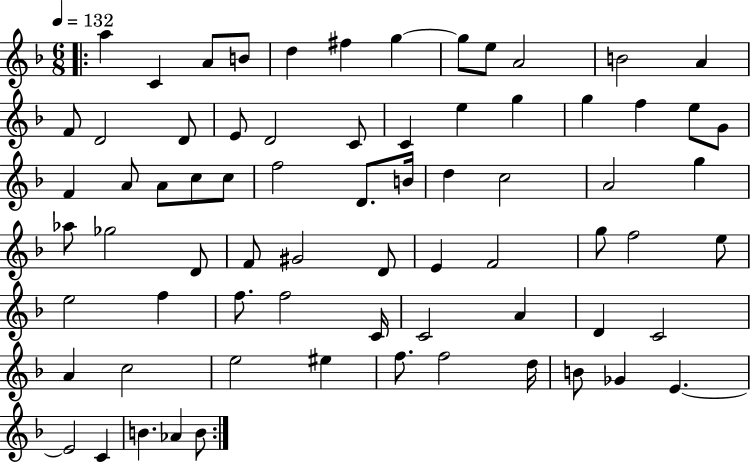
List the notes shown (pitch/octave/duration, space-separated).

A5/q C4/q A4/e B4/e D5/q F#5/q G5/q G5/e E5/e A4/h B4/h A4/q F4/e D4/h D4/e E4/e D4/h C4/e C4/q E5/q G5/q G5/q F5/q E5/e G4/e F4/q A4/e A4/e C5/e C5/e F5/h D4/e. B4/s D5/q C5/h A4/h G5/q Ab5/e Gb5/h D4/e F4/e G#4/h D4/e E4/q F4/h G5/e F5/h E5/e E5/h F5/q F5/e. F5/h C4/s C4/h A4/q D4/q C4/h A4/q C5/h E5/h E#5/q F5/e. F5/h D5/s B4/e Gb4/q E4/q. E4/h C4/q B4/q. Ab4/q B4/e